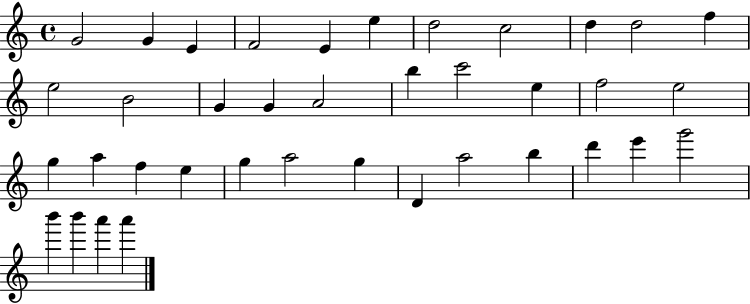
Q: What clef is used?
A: treble